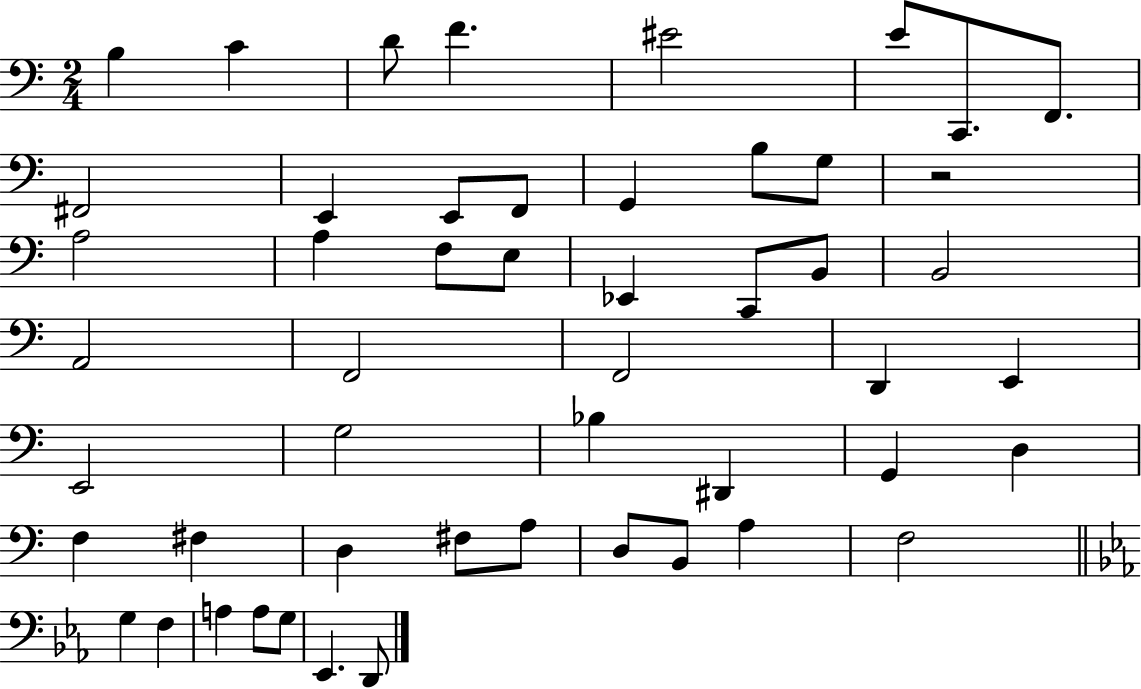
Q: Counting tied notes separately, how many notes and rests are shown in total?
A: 51